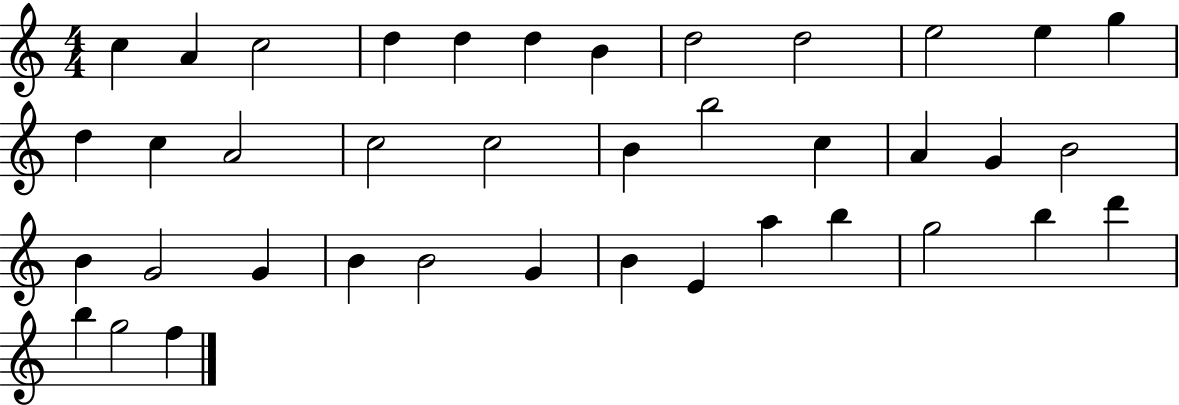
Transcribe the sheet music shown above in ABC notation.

X:1
T:
M:4/4
L:1/8
K:C
c2 A2 c4 | d2 d2 d2 B2 | d4 d4 | e4 e2 g2 |
d2 c2 A4 | c4 c4 | B2 b4 c2 | A2 G2 B4 |
B2 G4 G2 | B2 B4 G2 | B2 E2 a2 b2 | g4 b2 d'2 |
b2 g4 f2 |]